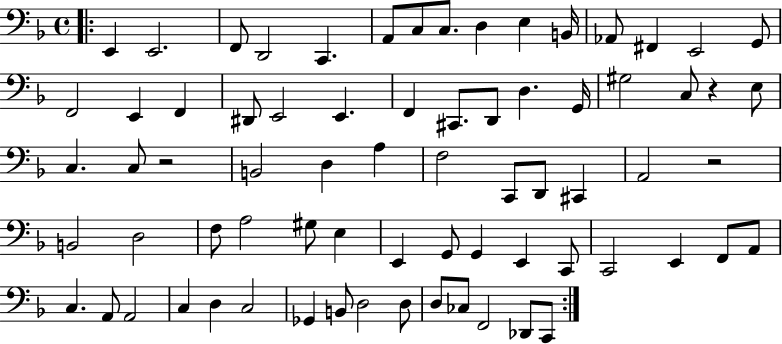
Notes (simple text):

E2/q E2/h. F2/e D2/h C2/q. A2/e C3/e C3/e. D3/q E3/q B2/s Ab2/e F#2/q E2/h G2/e F2/h E2/q F2/q D#2/e E2/h E2/q. F2/q C#2/e. D2/e D3/q. G2/s G#3/h C3/e R/q E3/e C3/q. C3/e R/h B2/h D3/q A3/q F3/h C2/e D2/e C#2/q A2/h R/h B2/h D3/h F3/e A3/h G#3/e E3/q E2/q G2/e G2/q E2/q C2/e C2/h E2/q F2/e A2/e C3/q. A2/e A2/h C3/q D3/q C3/h Gb2/q B2/e D3/h D3/e D3/e Cb3/e F2/h Db2/e C2/e